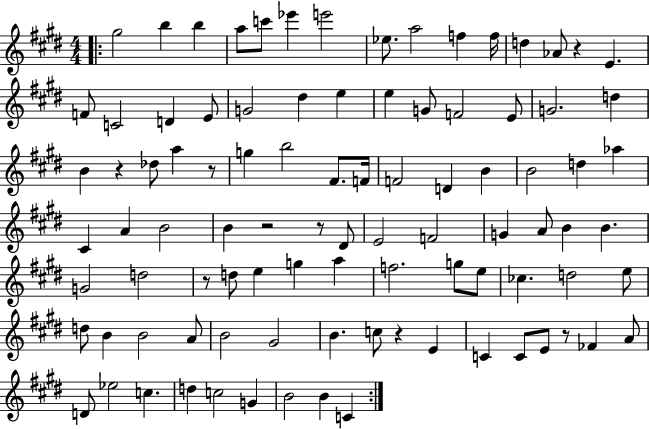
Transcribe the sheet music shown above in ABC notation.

X:1
T:
M:4/4
L:1/8
K:E
|: g4 b2 b2 | a =c' _e'2 =e'4 | _e3/2 a4 =f2 =f/2 | =d2 _A z2 E3 |
=F =C4 =D2 E | =G4 d2 e2 | e2 =G =F4 E | =G6 =d2 |
B2 z2 _d a2 z | =g2 b4 F3/2 =F/2 | =F4 =D2 B2 | B4 =d2 _a2 |
C2 A2 B4 | B2 z4 z D | E4 =F4 | =G2 A B2 B3 |
=G4 =d4 | z =d e2 =g2 a2 | =f6 =g e | _c3 =d4 e |
=d B2 B4 A | B4 G4 | B3 =c z2 E2 | =C2 =C E z _F2 A |
=D _e4 =c3 | =d2 =c4 =G2 | B4 B2 =C2 :|